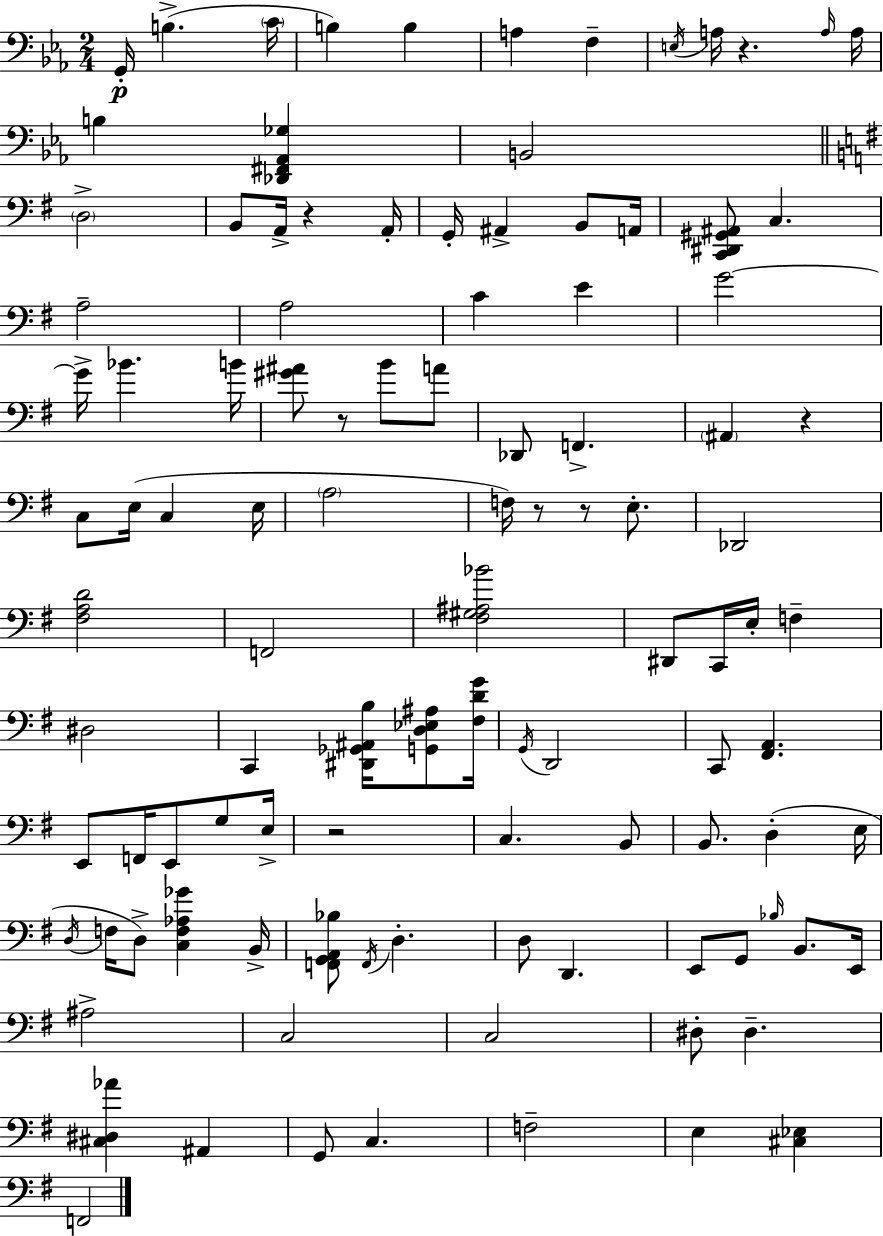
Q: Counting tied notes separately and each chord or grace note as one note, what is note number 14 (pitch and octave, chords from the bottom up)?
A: B2